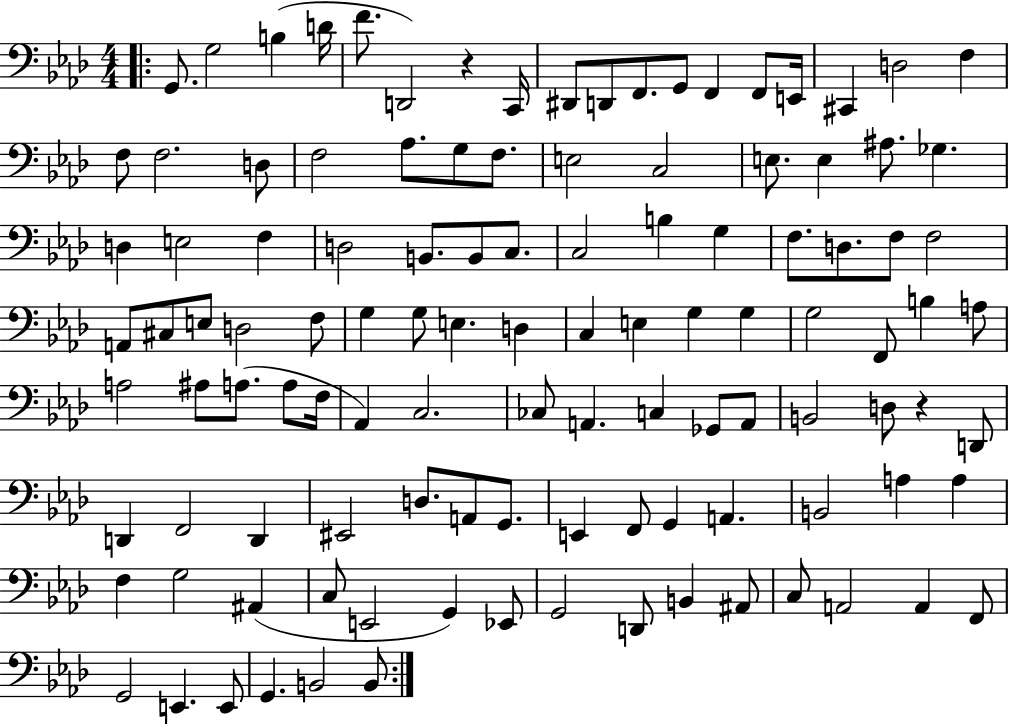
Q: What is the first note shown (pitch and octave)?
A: G2